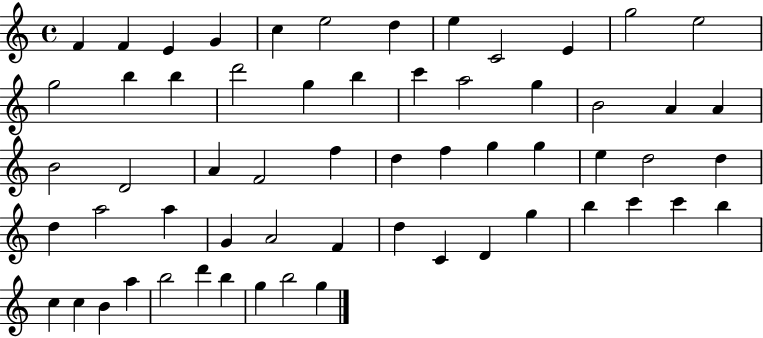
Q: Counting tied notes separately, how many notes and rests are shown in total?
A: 60